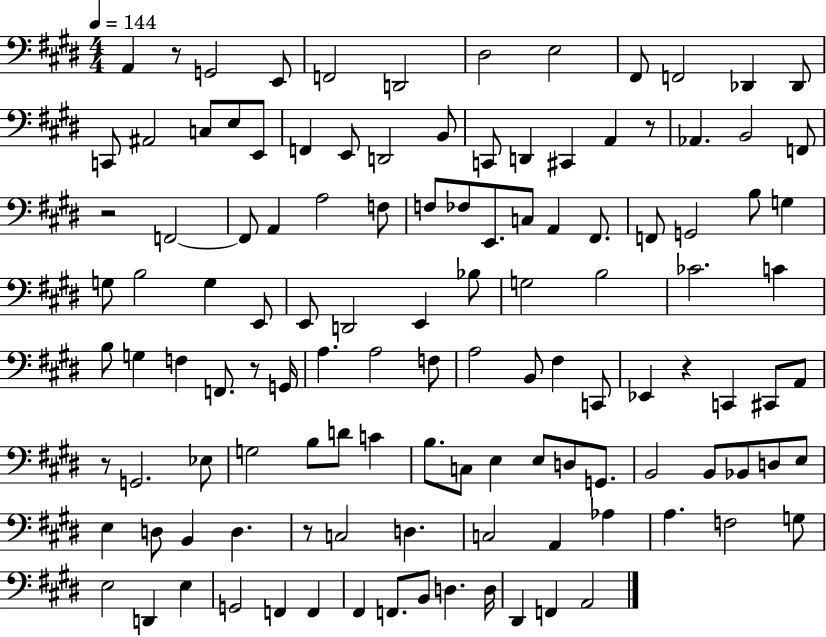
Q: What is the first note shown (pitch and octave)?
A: A2